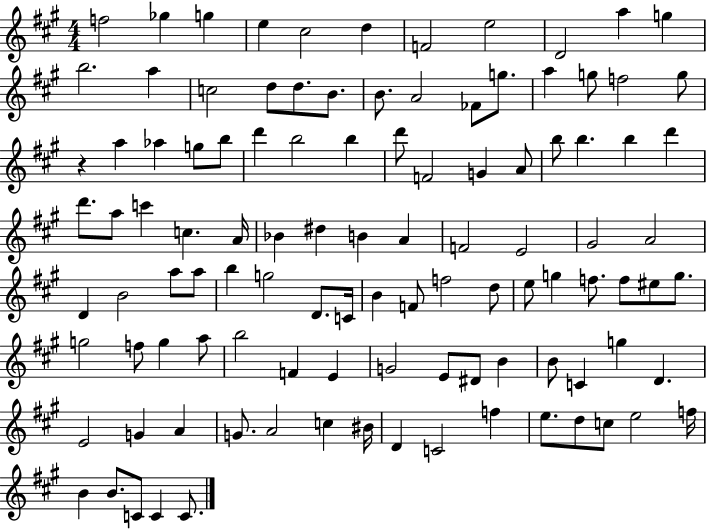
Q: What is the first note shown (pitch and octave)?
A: F5